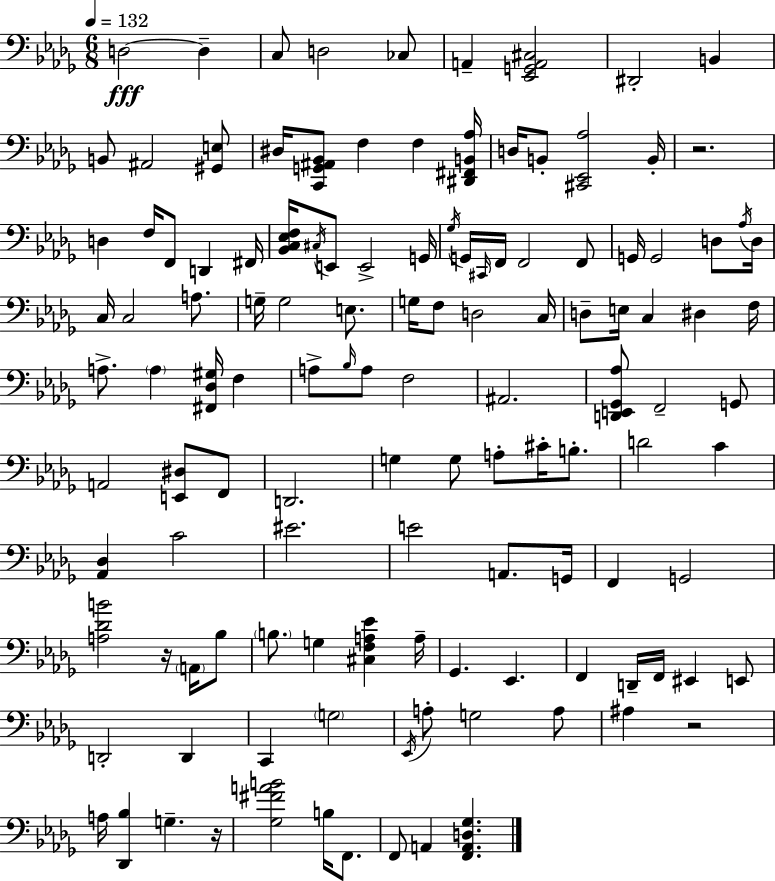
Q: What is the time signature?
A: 6/8